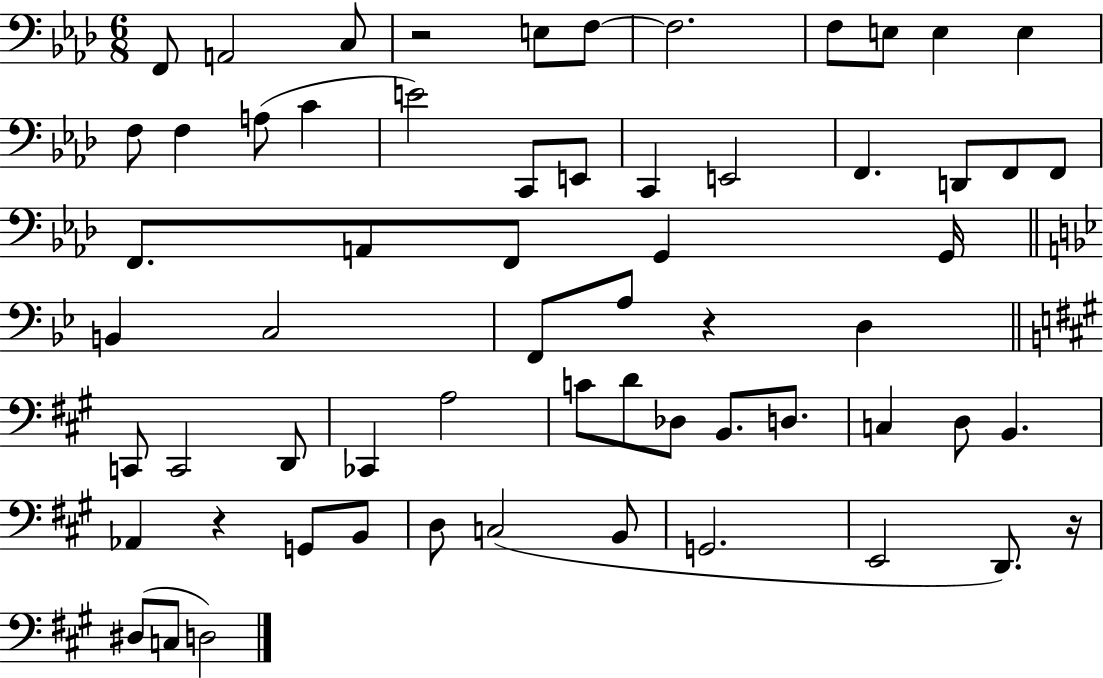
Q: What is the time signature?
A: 6/8